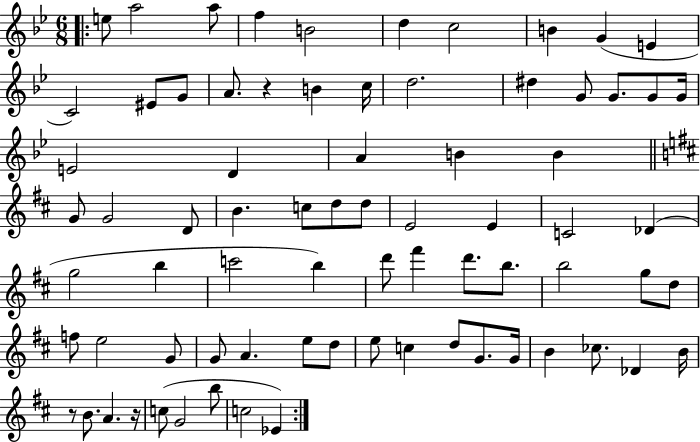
E5/e A5/h A5/e F5/q B4/h D5/q C5/h B4/q G4/q E4/q C4/h E#4/e G4/e A4/e. R/q B4/q C5/s D5/h. D#5/q G4/e G4/e. G4/e G4/s E4/h D4/q A4/q B4/q B4/q G4/e G4/h D4/e B4/q. C5/e D5/e D5/e E4/h E4/q C4/h Db4/q G5/h B5/q C6/h B5/q D6/e F#6/q D6/e. B5/e. B5/h G5/e D5/e F5/e E5/h G4/e G4/e A4/q. E5/e D5/e E5/e C5/q D5/e G4/e. G4/s B4/q Cb5/e. Db4/q B4/s R/e B4/e. A4/q. R/s C5/e G4/h B5/e C5/h Eb4/q